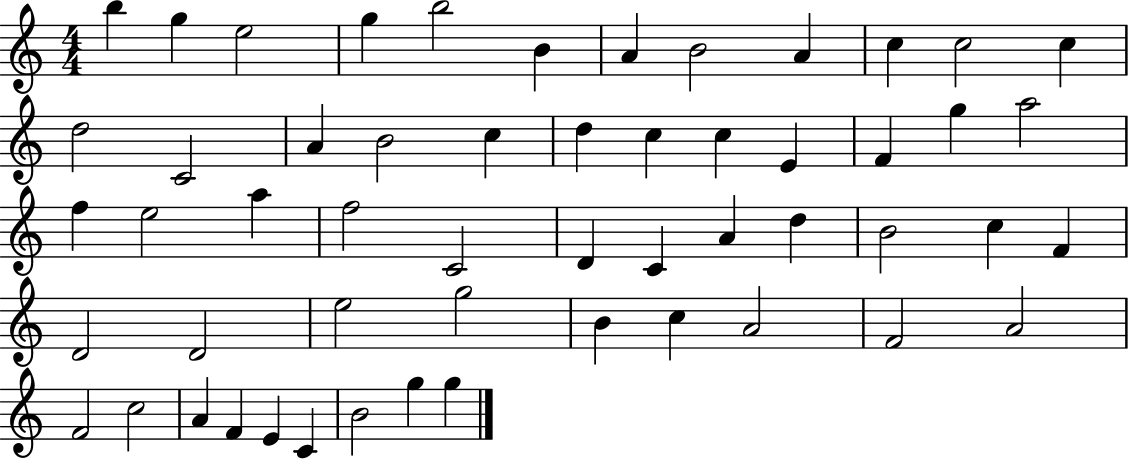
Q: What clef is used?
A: treble